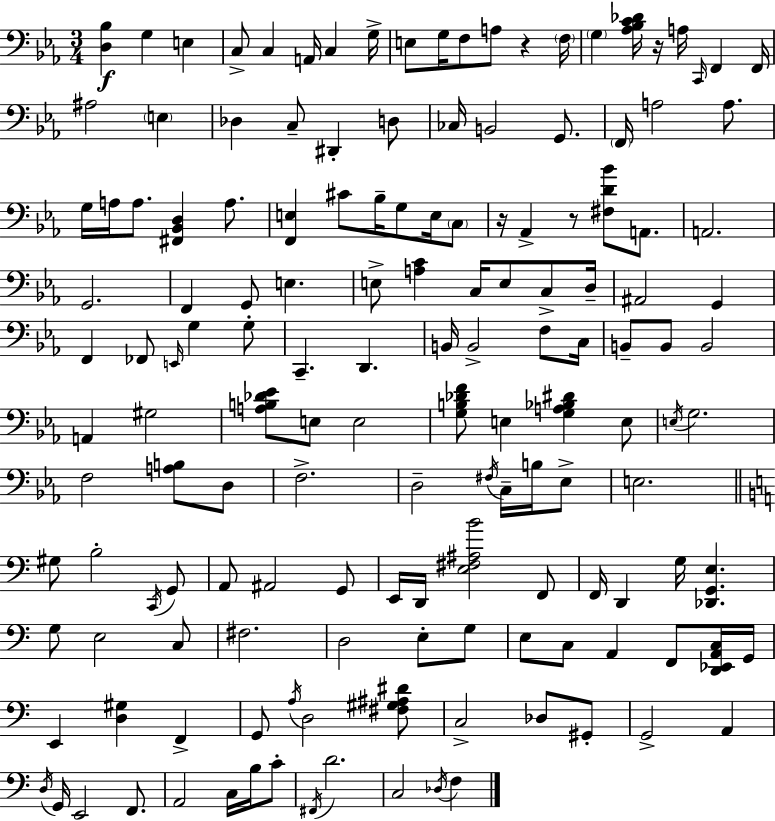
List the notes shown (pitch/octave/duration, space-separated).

[D3,Bb3]/q G3/q E3/q C3/e C3/q A2/s C3/q G3/s E3/e G3/s F3/e A3/e R/q F3/s G3/q [Ab3,Bb3,C4,Db4]/s R/s A3/s {C2/s} F2/q F2/s A#3/h E3/q Db3/q C3/e D#2/q D3/e Cb3/s B2/h G2/e. F2/s A3/h A3/e. G3/s A3/s A3/e. [F#2,Bb2,D3]/q A3/e. [F2,E3]/q C#4/e Bb3/s G3/e E3/s C3/e R/s Ab2/q R/e [F#3,D4,Bb4]/e A2/e. A2/h. G2/h. F2/q G2/e E3/q. E3/e [A3,C4]/q C3/s E3/e C3/e D3/s A#2/h G2/q F2/q Fb2/e {E2/s} G3/q G3/e C2/q. D2/q. B2/s B2/h F3/e C3/s B2/e B2/e B2/h A2/q G#3/h [A3,B3,Db4,Eb4]/e E3/e E3/h [G3,B3,Db4,F4]/e E3/q [G3,A3,Bb3,D#4]/q E3/e {E3/s} G3/h. F3/h [A3,B3]/e D3/e F3/h. D3/h {F#3/s} C3/s B3/s Eb3/e E3/h. G#3/e B3/h {C2/s} G2/e A2/e A#2/h G2/e E2/s D2/s [E3,F#3,A#3,B4]/h F2/e F2/s D2/q G3/s [Db2,G2,E3]/q. G3/e E3/h C3/e F#3/h. D3/h E3/e G3/e E3/e C3/e A2/q F2/e [D2,Eb2,A2,C3]/s G2/s E2/q [D3,G#3]/q F2/q G2/e {A3/s} D3/h [F#3,G#3,A#3,D#4]/e C3/h Db3/e G#2/e G2/h A2/q {D3/s} G2/s E2/h F2/e. A2/h C3/s B3/s C4/e {F#2/s} D4/h. C3/h {Db3/s} F3/q